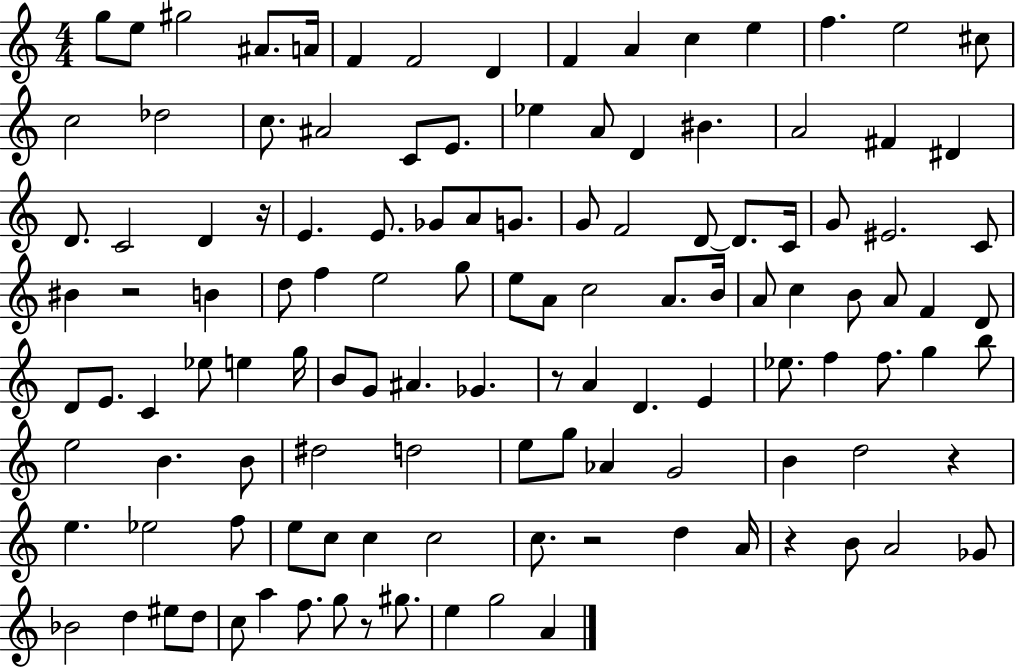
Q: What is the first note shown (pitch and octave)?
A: G5